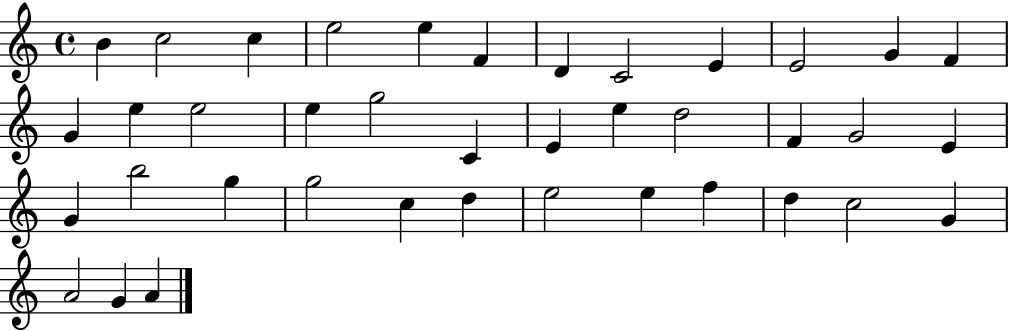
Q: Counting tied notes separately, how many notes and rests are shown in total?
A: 39